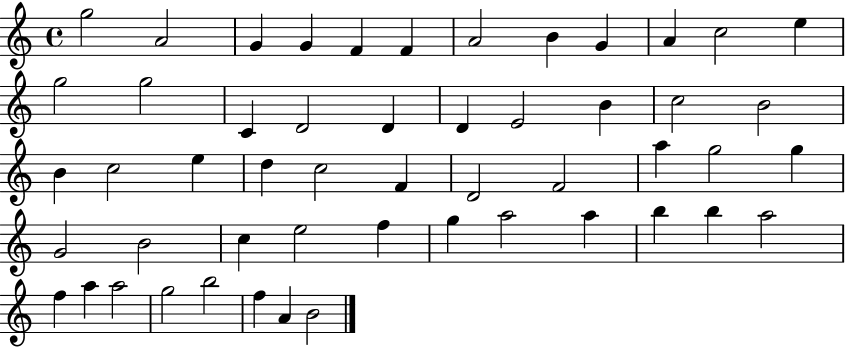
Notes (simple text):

G5/h A4/h G4/q G4/q F4/q F4/q A4/h B4/q G4/q A4/q C5/h E5/q G5/h G5/h C4/q D4/h D4/q D4/q E4/h B4/q C5/h B4/h B4/q C5/h E5/q D5/q C5/h F4/q D4/h F4/h A5/q G5/h G5/q G4/h B4/h C5/q E5/h F5/q G5/q A5/h A5/q B5/q B5/q A5/h F5/q A5/q A5/h G5/h B5/h F5/q A4/q B4/h